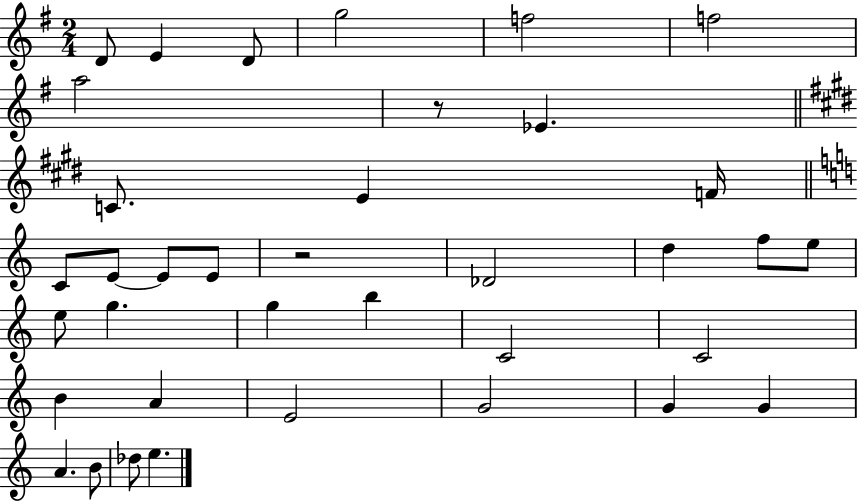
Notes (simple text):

D4/e E4/q D4/e G5/h F5/h F5/h A5/h R/e Eb4/q. C4/e. E4/q F4/s C4/e E4/e E4/e E4/e R/h Db4/h D5/q F5/e E5/e E5/e G5/q. G5/q B5/q C4/h C4/h B4/q A4/q E4/h G4/h G4/q G4/q A4/q. B4/e Db5/e E5/q.